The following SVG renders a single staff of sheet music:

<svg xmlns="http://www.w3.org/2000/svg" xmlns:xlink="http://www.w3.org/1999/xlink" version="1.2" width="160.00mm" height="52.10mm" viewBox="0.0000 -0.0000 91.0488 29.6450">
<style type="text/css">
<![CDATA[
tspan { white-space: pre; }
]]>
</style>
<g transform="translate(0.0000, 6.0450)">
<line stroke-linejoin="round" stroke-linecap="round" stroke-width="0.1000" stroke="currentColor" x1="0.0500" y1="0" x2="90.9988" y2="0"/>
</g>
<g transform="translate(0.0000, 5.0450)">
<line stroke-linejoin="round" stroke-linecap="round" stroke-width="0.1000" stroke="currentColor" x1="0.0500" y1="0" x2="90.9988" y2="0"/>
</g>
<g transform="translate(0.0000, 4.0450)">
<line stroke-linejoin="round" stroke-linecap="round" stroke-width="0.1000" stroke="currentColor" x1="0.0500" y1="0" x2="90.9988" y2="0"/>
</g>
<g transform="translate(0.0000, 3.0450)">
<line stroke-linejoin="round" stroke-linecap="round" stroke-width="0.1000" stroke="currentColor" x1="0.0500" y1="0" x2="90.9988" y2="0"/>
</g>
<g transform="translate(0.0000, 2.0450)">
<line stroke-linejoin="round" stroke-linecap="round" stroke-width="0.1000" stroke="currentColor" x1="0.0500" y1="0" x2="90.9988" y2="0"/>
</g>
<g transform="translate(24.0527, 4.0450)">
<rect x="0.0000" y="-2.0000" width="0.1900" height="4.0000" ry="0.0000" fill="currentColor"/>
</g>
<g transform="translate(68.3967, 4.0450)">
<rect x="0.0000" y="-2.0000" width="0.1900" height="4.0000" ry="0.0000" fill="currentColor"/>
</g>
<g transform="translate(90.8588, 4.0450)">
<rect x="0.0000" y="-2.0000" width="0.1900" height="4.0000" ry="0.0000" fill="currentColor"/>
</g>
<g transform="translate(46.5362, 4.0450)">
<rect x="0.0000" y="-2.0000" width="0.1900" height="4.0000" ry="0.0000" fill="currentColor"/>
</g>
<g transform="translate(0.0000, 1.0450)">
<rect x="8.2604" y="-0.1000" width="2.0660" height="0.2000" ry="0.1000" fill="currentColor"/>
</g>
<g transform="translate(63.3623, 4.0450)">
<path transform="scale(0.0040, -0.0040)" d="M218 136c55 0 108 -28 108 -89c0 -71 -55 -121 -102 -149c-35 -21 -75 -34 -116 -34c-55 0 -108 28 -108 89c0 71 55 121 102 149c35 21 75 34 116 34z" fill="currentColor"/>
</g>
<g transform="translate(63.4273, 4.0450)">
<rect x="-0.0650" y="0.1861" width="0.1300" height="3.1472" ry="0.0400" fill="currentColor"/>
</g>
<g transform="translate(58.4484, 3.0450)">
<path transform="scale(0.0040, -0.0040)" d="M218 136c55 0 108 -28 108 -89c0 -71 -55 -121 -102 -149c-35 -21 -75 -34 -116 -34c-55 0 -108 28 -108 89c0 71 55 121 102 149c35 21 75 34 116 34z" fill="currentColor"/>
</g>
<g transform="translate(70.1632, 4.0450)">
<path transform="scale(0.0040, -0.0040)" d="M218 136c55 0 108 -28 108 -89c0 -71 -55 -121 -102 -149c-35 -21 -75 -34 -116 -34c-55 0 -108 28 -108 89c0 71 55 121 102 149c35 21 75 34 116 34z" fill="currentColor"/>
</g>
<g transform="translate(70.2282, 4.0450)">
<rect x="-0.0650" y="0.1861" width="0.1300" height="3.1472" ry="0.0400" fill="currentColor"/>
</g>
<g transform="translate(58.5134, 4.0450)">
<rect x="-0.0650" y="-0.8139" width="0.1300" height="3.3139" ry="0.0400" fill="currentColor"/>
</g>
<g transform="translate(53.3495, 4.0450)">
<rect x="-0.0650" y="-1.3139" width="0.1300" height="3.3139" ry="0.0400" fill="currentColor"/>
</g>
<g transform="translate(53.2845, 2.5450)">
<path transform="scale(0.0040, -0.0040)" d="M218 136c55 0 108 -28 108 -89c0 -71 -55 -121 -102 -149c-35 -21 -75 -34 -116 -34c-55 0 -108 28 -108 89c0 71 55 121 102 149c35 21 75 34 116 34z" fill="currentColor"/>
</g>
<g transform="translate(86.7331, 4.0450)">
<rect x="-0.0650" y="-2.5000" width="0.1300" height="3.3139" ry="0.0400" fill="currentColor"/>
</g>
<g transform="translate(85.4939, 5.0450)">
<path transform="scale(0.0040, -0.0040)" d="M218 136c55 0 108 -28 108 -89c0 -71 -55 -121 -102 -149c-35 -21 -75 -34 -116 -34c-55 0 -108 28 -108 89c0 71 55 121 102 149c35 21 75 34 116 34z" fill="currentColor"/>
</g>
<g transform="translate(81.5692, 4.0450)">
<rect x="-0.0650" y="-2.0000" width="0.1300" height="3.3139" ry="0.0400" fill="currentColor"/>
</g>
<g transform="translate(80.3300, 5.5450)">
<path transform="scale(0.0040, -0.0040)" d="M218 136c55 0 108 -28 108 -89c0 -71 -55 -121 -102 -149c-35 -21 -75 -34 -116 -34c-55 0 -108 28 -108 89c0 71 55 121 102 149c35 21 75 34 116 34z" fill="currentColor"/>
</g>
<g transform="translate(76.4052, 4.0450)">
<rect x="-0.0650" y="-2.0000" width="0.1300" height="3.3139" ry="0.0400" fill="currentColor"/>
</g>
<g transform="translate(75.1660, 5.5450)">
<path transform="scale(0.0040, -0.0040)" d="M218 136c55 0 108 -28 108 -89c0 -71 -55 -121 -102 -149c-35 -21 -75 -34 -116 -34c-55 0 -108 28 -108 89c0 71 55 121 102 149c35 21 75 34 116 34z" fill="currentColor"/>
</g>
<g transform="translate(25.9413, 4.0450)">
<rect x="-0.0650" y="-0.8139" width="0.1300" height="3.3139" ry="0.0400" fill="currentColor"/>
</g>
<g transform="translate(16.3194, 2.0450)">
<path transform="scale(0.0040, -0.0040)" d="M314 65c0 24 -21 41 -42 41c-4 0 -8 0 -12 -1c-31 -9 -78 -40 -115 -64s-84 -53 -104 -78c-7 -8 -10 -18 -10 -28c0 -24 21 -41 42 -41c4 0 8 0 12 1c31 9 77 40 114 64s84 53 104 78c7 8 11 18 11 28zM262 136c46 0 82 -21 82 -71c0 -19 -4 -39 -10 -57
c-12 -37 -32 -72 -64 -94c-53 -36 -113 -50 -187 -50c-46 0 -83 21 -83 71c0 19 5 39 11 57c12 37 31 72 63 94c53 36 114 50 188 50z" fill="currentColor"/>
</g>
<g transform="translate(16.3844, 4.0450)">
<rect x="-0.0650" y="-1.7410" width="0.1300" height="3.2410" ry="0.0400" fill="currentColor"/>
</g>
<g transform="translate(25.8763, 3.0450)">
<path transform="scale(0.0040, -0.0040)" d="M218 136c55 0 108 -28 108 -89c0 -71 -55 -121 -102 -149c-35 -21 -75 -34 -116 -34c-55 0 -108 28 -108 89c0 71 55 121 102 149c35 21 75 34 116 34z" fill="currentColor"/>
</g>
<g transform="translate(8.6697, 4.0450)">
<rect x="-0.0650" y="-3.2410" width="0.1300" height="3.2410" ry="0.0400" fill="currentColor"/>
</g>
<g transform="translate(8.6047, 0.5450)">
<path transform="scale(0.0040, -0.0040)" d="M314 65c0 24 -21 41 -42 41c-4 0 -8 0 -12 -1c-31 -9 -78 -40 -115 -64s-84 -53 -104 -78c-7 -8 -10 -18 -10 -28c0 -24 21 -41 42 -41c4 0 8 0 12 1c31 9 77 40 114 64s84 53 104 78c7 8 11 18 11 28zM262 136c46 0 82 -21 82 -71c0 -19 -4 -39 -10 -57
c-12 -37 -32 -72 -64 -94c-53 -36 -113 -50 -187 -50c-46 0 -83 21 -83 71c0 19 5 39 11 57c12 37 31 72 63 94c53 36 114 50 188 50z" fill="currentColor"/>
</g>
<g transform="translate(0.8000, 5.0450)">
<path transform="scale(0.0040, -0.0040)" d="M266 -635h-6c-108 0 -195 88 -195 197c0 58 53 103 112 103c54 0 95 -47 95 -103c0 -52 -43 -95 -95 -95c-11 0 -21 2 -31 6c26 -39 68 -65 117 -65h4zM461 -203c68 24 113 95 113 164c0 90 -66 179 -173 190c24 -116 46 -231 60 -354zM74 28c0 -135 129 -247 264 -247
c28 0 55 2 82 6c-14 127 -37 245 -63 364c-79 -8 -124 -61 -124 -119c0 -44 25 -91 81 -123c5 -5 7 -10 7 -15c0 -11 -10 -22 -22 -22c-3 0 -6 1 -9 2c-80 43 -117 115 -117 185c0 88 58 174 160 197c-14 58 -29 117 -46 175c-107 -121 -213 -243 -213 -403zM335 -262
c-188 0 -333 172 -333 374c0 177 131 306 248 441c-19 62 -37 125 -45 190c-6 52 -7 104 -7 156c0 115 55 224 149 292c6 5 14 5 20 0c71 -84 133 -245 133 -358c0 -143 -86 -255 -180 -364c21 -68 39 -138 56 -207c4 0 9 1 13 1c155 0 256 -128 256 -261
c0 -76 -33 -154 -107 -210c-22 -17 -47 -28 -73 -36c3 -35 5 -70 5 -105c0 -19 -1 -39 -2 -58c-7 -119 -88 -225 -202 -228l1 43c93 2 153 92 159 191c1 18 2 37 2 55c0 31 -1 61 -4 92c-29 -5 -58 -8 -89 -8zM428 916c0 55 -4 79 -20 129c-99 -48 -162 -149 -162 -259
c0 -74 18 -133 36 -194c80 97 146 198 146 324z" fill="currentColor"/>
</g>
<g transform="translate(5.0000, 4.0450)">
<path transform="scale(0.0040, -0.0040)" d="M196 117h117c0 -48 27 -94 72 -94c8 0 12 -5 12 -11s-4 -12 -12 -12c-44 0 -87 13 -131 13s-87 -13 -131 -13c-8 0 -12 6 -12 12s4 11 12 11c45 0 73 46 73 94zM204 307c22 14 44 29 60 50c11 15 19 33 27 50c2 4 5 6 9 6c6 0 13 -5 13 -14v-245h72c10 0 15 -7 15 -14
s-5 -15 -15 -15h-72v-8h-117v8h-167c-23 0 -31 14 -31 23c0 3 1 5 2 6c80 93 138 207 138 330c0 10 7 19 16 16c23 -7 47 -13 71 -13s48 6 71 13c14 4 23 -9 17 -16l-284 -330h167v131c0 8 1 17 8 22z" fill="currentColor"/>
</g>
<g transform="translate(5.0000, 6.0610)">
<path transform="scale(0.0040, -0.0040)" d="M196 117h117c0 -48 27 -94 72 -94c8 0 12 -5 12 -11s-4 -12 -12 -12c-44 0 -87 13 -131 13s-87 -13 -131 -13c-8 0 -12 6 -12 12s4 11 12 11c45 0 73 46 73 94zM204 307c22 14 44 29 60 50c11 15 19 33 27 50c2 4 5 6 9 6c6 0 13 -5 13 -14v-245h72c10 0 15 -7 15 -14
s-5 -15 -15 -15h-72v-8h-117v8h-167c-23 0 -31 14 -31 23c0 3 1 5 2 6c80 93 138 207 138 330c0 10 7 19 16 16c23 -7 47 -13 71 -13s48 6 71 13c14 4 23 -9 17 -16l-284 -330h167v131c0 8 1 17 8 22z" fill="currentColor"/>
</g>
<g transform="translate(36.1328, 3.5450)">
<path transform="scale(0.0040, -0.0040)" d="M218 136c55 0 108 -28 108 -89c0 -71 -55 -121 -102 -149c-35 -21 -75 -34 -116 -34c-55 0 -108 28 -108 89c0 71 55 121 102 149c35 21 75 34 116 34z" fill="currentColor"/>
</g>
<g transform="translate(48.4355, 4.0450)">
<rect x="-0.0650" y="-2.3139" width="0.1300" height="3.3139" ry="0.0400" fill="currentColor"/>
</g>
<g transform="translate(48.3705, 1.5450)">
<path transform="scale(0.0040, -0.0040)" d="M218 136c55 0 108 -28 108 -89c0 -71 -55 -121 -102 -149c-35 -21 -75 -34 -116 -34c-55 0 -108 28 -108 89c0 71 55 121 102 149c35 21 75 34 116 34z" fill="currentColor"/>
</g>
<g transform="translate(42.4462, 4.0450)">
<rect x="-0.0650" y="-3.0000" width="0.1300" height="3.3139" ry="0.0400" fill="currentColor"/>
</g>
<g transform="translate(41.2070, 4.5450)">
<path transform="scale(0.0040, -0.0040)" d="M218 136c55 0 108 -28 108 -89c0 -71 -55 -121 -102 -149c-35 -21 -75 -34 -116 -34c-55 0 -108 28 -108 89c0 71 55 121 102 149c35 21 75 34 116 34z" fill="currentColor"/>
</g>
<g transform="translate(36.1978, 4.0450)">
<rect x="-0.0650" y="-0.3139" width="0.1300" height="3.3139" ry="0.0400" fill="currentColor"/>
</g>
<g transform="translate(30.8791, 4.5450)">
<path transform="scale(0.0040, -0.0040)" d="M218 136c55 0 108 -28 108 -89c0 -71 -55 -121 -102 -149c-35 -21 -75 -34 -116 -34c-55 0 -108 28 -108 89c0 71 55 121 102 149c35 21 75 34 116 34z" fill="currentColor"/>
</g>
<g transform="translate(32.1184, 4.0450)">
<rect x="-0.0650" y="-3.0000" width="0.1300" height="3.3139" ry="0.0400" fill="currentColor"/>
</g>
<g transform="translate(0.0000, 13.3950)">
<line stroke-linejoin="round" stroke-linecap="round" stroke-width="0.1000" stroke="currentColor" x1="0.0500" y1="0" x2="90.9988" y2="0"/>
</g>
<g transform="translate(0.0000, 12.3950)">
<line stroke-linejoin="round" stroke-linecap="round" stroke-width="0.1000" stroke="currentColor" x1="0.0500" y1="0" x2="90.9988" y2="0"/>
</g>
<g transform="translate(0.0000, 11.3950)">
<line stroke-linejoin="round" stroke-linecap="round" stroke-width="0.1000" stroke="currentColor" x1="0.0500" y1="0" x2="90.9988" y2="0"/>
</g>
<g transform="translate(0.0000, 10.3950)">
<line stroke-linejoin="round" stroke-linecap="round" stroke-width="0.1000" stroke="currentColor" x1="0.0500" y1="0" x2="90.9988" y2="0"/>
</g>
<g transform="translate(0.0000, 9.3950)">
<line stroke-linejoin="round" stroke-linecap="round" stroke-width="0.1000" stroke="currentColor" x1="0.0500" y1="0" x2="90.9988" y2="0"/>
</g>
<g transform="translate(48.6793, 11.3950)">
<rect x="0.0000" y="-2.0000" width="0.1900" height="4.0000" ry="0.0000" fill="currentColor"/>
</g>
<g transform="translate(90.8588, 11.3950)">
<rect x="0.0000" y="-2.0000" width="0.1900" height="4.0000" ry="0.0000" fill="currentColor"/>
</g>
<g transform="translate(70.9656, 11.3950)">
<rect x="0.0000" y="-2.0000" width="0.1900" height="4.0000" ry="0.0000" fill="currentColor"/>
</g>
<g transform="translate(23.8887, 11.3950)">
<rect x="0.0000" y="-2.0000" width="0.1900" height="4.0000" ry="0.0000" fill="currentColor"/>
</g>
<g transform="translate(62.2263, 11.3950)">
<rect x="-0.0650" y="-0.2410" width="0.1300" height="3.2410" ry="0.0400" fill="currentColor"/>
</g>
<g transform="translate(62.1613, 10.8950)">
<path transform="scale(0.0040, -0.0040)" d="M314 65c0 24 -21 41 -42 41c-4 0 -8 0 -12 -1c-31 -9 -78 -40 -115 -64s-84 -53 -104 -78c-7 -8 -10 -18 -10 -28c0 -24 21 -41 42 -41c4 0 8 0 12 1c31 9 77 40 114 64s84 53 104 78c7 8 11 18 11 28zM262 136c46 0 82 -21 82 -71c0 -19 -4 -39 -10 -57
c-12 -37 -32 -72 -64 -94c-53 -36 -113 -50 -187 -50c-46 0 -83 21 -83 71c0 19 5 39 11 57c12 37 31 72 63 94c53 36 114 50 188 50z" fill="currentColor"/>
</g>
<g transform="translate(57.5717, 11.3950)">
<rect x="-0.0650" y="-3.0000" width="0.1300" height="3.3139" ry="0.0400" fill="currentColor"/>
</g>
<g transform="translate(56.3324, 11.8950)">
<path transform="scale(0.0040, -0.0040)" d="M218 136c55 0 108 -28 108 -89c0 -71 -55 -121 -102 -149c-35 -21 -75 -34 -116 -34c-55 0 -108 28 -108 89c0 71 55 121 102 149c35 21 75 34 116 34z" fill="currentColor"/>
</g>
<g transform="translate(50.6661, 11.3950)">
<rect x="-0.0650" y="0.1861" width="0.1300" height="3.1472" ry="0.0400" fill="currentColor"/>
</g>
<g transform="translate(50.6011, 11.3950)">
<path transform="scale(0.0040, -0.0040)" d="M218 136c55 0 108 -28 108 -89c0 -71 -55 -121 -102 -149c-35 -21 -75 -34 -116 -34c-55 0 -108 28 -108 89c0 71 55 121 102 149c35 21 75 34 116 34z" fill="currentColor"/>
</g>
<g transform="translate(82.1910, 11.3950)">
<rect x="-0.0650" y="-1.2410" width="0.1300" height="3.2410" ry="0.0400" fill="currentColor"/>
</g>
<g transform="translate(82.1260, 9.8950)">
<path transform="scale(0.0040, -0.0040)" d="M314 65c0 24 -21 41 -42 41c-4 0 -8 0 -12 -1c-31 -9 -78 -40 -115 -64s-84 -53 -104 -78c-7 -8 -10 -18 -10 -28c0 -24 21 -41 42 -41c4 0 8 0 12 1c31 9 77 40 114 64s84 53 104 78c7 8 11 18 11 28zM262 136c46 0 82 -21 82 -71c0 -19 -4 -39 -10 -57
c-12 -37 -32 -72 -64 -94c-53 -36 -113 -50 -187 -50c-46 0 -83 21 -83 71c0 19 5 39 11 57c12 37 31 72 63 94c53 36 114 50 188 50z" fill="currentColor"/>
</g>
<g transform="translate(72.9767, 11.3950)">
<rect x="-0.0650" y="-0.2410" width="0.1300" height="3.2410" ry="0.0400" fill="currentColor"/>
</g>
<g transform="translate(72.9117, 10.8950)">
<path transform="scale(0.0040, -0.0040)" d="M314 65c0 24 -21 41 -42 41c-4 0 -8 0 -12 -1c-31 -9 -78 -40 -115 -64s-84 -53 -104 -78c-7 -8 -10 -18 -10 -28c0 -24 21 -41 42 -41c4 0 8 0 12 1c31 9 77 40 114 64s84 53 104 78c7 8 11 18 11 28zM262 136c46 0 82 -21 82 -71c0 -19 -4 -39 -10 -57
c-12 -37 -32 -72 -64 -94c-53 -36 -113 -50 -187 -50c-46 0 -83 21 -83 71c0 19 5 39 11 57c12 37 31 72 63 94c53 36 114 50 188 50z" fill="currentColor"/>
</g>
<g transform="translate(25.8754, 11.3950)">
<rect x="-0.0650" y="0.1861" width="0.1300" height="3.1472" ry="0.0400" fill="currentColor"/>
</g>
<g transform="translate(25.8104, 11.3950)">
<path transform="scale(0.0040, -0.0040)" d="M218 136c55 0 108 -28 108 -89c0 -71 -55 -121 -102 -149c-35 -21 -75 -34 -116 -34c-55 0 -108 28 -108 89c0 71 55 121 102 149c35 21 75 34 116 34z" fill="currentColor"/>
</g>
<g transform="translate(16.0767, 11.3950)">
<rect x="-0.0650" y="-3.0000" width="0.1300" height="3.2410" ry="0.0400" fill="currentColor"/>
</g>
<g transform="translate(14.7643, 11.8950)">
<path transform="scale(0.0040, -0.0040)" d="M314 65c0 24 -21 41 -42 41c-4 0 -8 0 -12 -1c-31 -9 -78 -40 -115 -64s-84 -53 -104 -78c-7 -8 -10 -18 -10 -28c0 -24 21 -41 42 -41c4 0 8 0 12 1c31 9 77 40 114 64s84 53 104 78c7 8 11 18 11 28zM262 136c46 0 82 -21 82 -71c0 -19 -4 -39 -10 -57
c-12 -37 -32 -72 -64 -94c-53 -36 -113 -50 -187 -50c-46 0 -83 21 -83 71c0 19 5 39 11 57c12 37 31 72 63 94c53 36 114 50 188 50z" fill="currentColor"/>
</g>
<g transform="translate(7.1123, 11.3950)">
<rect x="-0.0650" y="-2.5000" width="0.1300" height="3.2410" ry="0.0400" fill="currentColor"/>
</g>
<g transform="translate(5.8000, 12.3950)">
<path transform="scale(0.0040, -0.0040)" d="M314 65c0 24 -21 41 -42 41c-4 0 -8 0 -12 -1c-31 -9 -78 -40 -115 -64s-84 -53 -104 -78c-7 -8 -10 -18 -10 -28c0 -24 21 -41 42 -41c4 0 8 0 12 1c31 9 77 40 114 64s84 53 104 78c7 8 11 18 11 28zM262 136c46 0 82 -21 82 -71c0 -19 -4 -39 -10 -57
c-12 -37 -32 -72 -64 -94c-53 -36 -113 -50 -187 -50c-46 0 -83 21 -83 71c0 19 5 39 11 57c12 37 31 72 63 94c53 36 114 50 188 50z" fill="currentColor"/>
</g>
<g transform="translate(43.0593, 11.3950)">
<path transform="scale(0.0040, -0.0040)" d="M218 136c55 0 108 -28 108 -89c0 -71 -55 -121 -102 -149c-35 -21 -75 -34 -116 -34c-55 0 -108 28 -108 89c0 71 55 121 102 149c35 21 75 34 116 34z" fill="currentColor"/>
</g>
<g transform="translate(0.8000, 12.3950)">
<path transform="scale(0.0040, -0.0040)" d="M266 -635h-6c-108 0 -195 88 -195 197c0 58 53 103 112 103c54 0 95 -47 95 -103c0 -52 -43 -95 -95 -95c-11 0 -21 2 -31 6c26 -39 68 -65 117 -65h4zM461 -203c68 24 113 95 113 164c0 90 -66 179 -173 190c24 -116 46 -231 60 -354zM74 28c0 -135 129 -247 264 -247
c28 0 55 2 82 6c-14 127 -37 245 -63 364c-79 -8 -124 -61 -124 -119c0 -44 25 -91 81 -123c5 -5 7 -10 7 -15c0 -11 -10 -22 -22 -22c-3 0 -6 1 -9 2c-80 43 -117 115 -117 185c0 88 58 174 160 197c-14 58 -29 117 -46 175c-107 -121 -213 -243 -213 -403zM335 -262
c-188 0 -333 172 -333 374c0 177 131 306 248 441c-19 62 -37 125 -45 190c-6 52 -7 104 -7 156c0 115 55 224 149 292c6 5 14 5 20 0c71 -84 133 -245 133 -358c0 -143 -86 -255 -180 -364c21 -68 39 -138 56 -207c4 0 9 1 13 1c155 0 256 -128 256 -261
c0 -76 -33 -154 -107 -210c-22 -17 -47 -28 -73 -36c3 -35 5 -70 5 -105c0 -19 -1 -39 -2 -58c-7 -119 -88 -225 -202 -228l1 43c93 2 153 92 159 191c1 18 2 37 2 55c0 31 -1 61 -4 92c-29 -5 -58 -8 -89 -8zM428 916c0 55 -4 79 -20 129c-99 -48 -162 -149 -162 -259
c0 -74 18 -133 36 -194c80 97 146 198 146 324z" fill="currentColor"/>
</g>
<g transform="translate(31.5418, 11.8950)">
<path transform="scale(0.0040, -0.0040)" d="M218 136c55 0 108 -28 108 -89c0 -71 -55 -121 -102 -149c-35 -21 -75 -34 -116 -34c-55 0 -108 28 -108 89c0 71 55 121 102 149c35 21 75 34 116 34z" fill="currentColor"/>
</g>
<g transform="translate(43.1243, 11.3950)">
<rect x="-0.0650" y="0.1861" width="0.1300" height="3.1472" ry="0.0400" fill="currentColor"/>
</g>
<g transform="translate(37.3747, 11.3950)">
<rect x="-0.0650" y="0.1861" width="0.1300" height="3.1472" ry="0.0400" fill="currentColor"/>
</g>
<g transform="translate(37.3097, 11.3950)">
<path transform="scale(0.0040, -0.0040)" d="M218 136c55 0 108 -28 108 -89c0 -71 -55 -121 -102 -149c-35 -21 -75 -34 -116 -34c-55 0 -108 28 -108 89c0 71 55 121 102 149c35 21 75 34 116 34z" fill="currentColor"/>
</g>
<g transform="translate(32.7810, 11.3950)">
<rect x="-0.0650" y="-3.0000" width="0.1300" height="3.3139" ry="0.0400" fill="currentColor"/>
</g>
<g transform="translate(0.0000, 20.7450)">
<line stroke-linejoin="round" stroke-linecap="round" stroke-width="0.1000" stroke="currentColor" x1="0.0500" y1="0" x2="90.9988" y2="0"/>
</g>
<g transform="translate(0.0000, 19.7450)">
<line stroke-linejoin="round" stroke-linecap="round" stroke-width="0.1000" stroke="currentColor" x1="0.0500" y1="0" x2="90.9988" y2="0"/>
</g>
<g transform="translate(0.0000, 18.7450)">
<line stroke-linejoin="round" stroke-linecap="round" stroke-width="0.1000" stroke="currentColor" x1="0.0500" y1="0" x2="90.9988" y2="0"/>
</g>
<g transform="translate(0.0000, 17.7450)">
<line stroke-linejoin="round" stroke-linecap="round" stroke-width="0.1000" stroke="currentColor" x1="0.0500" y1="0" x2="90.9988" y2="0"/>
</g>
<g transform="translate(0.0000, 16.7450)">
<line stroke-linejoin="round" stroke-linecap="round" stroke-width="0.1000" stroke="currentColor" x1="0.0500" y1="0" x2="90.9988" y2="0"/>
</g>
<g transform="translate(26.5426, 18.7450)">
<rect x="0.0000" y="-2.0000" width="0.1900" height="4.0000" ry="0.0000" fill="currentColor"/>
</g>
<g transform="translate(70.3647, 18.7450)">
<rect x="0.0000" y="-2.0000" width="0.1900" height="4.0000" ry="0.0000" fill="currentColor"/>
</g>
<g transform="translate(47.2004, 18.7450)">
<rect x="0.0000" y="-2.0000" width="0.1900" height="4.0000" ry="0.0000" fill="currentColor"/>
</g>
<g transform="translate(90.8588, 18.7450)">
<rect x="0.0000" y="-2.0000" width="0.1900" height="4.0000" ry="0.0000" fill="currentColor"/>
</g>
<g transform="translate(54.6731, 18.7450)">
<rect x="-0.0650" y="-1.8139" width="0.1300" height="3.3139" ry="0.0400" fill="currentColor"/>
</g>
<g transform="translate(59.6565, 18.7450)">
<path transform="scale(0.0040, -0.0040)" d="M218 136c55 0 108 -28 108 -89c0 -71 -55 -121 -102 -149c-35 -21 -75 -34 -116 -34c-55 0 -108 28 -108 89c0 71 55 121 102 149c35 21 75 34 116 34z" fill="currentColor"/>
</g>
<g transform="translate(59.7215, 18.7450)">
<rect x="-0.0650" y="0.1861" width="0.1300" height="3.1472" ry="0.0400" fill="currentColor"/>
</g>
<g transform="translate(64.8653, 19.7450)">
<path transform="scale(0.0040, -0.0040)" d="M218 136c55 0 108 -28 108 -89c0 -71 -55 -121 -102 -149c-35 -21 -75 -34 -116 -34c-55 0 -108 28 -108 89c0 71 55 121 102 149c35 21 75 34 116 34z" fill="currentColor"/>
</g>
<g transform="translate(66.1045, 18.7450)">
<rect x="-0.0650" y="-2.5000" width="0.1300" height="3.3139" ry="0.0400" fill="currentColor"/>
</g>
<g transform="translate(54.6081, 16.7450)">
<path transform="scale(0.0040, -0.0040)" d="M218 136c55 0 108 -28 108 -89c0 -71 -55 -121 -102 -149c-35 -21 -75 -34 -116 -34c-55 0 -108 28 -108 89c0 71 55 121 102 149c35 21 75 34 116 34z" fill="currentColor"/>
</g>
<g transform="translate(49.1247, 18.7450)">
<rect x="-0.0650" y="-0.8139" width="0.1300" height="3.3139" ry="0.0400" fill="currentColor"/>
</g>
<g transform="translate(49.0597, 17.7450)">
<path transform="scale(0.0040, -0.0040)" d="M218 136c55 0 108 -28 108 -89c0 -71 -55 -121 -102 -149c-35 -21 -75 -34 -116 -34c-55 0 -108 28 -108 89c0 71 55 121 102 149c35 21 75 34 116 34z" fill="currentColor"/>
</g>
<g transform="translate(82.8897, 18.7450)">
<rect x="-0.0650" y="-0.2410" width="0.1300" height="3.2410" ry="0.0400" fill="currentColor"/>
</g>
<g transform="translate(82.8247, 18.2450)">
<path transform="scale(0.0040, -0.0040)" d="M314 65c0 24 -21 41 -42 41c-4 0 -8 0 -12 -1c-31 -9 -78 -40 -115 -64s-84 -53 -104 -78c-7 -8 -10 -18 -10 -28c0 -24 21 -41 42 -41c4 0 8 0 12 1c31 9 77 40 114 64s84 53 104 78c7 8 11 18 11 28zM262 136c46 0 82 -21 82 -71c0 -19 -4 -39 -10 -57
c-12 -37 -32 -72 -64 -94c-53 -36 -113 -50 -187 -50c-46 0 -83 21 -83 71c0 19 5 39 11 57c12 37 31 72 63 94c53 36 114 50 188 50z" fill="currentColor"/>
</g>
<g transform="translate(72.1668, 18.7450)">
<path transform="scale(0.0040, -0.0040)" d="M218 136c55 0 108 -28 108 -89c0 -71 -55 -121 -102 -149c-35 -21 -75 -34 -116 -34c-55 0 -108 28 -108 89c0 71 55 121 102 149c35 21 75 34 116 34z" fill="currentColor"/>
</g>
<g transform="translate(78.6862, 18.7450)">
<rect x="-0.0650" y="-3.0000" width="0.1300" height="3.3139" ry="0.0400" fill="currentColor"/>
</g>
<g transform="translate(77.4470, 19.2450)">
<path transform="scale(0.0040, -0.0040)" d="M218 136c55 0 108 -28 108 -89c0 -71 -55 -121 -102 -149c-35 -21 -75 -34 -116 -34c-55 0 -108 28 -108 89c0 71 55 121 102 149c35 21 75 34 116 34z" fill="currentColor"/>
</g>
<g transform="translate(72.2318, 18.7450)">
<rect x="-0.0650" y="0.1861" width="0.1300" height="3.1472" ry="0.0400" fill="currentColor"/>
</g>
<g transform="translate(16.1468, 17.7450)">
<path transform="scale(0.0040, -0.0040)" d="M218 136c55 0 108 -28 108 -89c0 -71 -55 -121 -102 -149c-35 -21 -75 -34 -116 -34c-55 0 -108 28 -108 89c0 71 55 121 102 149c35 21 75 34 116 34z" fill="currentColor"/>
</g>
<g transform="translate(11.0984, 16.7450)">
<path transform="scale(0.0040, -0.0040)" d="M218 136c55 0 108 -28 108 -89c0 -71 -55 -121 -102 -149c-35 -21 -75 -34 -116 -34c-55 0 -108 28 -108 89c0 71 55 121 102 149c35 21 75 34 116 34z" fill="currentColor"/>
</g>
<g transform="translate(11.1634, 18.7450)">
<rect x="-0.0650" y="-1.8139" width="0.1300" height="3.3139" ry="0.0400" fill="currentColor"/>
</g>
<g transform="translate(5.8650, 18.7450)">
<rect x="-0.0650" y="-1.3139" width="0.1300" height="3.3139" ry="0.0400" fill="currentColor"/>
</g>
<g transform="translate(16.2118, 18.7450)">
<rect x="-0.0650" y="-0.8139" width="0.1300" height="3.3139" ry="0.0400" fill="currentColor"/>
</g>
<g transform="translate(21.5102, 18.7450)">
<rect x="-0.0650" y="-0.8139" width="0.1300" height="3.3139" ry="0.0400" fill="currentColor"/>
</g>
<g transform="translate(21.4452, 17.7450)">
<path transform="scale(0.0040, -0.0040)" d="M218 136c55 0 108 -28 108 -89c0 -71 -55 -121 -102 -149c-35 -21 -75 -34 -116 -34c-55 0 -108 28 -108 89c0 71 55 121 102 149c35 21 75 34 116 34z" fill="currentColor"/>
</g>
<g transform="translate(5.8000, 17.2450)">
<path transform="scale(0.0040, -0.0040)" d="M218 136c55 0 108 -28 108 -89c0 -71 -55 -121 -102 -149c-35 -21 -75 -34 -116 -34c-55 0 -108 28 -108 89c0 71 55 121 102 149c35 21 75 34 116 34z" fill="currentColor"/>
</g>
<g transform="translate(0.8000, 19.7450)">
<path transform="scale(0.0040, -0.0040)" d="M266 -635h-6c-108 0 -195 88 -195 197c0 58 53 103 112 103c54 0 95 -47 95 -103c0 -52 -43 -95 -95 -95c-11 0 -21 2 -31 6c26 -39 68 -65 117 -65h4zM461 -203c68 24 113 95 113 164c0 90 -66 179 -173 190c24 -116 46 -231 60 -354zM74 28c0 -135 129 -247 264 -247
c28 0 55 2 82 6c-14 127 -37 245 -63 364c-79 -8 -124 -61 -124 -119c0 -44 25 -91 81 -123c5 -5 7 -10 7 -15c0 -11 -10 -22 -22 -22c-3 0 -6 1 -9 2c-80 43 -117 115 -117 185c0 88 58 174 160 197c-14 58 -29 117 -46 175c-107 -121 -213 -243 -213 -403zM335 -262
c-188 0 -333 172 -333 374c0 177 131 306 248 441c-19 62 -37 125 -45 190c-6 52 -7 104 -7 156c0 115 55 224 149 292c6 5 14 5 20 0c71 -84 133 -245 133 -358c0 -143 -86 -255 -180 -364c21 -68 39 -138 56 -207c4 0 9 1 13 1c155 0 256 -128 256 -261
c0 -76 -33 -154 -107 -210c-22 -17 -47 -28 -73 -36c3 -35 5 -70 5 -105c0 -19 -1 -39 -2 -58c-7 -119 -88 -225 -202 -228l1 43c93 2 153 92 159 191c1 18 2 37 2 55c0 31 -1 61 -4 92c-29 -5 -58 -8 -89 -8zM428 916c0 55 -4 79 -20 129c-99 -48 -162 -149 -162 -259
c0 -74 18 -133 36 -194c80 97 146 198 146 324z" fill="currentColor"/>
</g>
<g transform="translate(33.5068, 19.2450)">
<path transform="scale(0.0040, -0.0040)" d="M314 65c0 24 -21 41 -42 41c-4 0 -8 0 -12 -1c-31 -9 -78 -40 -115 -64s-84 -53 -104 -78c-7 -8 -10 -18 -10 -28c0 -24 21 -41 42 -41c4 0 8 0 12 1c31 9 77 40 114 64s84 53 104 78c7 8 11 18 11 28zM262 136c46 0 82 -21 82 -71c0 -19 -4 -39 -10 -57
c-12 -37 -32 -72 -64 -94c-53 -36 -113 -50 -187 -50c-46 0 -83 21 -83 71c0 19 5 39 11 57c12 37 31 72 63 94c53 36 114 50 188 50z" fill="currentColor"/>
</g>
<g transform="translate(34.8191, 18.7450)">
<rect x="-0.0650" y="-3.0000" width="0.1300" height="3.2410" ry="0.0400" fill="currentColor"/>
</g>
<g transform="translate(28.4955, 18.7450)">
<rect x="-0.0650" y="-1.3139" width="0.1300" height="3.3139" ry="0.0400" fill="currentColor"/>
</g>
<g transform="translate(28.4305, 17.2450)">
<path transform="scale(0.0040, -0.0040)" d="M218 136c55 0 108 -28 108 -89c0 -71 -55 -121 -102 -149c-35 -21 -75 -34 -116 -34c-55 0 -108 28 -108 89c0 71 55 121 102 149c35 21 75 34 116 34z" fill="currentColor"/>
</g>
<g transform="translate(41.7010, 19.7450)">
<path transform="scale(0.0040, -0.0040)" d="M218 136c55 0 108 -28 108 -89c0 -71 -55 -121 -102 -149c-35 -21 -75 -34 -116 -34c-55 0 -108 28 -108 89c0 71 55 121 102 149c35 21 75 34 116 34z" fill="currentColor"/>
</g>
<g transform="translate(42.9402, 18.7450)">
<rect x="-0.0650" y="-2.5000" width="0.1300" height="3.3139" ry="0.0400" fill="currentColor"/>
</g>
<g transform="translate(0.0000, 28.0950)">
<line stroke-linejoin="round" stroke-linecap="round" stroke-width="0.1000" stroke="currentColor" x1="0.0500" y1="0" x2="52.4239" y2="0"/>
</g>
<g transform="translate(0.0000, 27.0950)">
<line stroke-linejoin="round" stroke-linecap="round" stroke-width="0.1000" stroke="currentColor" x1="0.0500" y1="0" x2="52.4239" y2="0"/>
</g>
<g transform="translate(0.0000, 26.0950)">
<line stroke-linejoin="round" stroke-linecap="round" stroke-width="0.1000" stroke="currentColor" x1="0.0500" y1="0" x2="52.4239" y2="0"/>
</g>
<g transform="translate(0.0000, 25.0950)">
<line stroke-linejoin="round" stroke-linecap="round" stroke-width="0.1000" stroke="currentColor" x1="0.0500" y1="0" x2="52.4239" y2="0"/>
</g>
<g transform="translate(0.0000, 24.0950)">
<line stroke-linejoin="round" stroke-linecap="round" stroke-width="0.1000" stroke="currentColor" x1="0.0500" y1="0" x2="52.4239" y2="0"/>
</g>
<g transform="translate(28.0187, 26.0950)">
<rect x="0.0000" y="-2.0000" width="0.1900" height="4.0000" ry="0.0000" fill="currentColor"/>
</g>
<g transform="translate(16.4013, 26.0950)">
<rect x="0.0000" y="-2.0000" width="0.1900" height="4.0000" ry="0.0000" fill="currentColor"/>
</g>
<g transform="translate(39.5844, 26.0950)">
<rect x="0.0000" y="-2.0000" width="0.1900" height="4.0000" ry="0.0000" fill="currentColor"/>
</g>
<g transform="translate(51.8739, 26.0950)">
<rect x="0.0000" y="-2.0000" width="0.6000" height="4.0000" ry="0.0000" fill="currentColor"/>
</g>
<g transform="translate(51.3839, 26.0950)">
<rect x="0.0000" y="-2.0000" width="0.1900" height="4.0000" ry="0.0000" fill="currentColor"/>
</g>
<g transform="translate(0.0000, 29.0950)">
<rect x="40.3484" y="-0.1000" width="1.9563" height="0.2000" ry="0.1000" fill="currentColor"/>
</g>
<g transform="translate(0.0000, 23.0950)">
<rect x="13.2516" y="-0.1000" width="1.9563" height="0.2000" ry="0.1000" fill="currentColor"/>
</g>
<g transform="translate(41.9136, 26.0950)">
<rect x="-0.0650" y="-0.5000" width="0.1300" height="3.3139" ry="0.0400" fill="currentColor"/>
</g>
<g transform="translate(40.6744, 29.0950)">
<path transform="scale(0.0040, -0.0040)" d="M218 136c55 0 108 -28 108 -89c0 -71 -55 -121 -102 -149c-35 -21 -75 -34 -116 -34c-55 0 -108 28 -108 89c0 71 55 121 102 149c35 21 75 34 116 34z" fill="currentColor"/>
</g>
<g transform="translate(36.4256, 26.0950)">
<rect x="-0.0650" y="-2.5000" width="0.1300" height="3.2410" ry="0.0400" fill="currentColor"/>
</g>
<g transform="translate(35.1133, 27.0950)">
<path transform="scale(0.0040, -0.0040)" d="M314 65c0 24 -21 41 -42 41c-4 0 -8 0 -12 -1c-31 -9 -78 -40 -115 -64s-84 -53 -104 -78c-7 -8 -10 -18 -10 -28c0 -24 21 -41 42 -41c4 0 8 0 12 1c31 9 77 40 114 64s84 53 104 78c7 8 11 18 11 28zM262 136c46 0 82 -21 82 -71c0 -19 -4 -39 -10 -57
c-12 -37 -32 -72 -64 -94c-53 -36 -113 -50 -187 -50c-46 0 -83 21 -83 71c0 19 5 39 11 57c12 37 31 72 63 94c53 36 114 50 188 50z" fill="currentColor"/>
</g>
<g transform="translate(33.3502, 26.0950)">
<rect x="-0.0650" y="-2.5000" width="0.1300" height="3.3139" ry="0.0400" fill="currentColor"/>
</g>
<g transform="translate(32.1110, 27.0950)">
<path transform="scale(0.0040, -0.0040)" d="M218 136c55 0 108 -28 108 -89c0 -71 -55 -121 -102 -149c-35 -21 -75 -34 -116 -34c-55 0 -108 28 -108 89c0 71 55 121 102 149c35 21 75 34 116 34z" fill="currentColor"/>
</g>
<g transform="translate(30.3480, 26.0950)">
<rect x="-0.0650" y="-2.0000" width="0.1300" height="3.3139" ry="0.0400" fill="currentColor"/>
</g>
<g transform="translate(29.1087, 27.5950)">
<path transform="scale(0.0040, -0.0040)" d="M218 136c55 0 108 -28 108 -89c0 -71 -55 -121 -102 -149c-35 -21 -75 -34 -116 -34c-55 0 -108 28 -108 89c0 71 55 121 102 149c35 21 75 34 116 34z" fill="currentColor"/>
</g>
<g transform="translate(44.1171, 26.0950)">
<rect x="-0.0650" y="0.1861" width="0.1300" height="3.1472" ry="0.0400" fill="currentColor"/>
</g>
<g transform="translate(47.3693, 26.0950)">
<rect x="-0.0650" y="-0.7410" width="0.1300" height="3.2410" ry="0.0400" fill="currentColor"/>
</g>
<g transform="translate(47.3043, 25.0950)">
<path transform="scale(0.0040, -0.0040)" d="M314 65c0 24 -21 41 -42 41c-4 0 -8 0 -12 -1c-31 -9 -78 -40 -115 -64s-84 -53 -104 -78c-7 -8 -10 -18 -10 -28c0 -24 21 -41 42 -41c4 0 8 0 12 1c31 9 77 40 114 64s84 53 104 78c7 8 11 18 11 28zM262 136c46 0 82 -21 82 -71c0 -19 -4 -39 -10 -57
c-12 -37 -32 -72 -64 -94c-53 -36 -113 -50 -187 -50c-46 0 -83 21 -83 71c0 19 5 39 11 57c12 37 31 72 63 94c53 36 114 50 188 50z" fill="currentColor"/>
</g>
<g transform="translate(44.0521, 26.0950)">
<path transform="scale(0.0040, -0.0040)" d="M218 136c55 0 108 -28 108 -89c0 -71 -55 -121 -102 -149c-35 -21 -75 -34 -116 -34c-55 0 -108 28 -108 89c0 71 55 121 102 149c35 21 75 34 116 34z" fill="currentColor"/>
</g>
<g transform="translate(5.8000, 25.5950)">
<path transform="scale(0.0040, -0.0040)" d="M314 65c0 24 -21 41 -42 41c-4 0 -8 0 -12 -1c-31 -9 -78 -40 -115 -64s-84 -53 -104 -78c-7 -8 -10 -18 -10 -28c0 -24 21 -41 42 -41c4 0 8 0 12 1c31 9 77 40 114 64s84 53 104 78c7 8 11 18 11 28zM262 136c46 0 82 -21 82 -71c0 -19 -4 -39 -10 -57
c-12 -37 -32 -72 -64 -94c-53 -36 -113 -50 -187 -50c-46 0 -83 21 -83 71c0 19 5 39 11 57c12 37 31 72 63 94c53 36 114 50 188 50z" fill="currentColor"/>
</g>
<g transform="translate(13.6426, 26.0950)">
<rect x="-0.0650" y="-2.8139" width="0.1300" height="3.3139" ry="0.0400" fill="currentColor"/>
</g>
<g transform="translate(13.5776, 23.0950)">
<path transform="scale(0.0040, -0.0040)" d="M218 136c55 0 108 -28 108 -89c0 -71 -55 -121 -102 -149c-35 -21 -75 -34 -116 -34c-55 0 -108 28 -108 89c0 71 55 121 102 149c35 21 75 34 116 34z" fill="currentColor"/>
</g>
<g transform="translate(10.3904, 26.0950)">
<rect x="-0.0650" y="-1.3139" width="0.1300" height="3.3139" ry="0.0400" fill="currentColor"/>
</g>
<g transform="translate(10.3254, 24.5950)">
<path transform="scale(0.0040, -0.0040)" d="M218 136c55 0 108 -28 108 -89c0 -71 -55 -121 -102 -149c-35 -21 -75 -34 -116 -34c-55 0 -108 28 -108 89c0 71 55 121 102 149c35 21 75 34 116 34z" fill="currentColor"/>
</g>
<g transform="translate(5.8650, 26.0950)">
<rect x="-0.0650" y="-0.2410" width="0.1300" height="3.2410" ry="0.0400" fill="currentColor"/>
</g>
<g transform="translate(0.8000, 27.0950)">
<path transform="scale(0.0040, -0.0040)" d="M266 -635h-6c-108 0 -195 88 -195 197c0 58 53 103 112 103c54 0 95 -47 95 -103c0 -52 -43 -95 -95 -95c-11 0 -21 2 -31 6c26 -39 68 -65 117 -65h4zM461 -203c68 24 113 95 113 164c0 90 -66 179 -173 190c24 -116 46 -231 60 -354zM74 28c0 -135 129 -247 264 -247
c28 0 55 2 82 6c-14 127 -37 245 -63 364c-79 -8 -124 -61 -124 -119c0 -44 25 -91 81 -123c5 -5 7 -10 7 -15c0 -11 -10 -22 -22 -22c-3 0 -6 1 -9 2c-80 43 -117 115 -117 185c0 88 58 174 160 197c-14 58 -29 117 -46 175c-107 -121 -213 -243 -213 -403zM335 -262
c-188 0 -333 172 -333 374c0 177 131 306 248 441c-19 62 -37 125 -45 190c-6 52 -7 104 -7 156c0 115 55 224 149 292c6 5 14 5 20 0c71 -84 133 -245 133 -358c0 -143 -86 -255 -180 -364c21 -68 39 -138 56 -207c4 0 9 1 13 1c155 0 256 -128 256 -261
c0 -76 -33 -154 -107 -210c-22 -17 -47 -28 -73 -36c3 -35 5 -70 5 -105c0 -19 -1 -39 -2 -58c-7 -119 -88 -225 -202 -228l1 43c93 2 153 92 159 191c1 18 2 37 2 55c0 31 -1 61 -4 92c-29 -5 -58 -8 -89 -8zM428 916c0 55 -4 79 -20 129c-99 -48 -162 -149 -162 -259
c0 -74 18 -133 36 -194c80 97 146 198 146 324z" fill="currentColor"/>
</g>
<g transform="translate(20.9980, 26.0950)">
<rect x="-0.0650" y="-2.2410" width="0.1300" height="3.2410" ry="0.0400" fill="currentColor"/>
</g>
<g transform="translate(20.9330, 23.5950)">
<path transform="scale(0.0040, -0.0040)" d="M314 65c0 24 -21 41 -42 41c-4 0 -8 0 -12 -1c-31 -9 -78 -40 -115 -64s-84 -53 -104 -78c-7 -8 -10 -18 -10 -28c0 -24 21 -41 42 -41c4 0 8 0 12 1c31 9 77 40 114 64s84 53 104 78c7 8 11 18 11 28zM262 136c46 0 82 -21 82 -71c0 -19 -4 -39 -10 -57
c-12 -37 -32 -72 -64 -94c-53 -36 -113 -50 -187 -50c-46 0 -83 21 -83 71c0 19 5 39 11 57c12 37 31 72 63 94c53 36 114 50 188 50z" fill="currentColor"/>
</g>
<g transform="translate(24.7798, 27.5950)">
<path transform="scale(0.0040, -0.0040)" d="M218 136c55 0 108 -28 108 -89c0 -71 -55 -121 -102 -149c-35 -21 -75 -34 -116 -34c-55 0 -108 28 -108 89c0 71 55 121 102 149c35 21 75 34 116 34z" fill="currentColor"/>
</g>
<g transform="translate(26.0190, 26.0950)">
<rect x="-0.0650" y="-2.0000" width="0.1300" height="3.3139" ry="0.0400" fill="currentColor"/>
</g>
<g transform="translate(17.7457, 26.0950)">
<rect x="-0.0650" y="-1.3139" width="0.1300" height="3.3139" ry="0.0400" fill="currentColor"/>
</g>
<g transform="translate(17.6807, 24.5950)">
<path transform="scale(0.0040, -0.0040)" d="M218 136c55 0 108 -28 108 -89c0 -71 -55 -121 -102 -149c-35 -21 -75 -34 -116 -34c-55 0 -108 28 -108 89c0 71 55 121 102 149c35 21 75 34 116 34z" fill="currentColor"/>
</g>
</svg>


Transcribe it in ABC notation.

X:1
T:
M:4/4
L:1/8
K:C
b4 f4 | d2 A2 c2 A2 | g2 e2 d2 B2 | B2 F2 F2 G2 |
G4 A4 | B2 A2 B2 B2 | B2 A2 c4 | c4 e4 |
e2 f2 d2 d2 | e2 A4 G2 | d2 f2 B2 G2 | B2 A2 c4 |
c4 e2 a2 | e2 g4 F2 | F2 G2 G4 | C2 B2 d4 |]